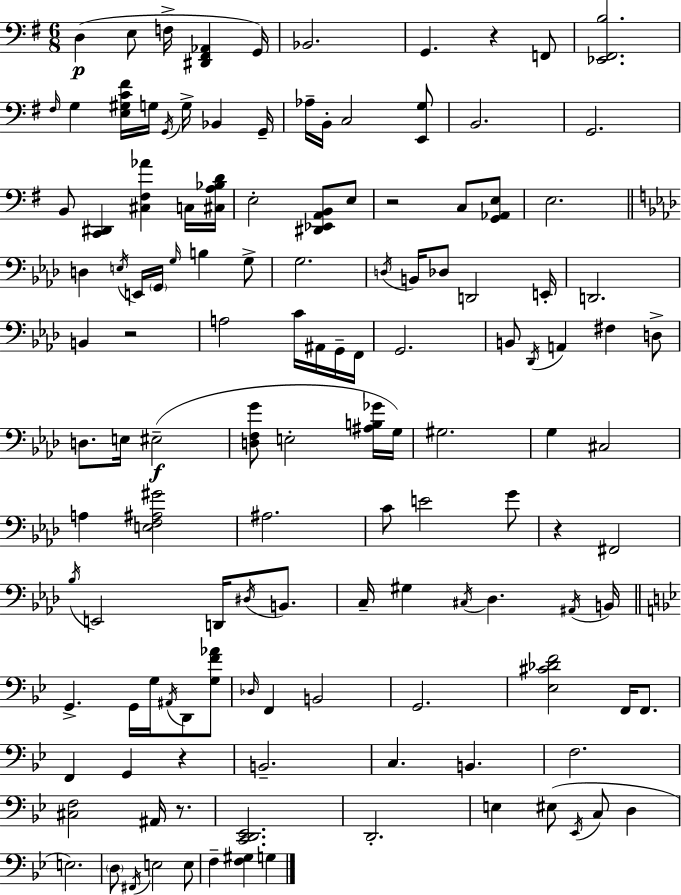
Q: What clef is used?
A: bass